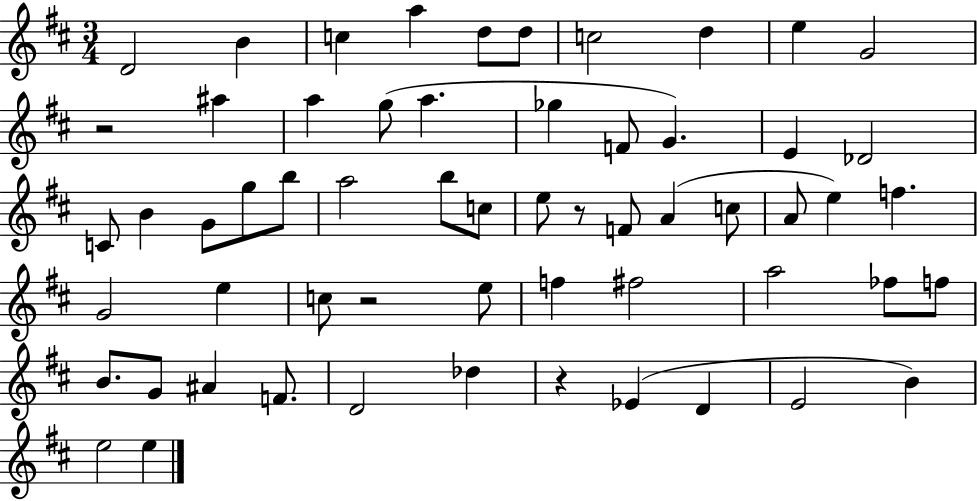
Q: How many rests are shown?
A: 4